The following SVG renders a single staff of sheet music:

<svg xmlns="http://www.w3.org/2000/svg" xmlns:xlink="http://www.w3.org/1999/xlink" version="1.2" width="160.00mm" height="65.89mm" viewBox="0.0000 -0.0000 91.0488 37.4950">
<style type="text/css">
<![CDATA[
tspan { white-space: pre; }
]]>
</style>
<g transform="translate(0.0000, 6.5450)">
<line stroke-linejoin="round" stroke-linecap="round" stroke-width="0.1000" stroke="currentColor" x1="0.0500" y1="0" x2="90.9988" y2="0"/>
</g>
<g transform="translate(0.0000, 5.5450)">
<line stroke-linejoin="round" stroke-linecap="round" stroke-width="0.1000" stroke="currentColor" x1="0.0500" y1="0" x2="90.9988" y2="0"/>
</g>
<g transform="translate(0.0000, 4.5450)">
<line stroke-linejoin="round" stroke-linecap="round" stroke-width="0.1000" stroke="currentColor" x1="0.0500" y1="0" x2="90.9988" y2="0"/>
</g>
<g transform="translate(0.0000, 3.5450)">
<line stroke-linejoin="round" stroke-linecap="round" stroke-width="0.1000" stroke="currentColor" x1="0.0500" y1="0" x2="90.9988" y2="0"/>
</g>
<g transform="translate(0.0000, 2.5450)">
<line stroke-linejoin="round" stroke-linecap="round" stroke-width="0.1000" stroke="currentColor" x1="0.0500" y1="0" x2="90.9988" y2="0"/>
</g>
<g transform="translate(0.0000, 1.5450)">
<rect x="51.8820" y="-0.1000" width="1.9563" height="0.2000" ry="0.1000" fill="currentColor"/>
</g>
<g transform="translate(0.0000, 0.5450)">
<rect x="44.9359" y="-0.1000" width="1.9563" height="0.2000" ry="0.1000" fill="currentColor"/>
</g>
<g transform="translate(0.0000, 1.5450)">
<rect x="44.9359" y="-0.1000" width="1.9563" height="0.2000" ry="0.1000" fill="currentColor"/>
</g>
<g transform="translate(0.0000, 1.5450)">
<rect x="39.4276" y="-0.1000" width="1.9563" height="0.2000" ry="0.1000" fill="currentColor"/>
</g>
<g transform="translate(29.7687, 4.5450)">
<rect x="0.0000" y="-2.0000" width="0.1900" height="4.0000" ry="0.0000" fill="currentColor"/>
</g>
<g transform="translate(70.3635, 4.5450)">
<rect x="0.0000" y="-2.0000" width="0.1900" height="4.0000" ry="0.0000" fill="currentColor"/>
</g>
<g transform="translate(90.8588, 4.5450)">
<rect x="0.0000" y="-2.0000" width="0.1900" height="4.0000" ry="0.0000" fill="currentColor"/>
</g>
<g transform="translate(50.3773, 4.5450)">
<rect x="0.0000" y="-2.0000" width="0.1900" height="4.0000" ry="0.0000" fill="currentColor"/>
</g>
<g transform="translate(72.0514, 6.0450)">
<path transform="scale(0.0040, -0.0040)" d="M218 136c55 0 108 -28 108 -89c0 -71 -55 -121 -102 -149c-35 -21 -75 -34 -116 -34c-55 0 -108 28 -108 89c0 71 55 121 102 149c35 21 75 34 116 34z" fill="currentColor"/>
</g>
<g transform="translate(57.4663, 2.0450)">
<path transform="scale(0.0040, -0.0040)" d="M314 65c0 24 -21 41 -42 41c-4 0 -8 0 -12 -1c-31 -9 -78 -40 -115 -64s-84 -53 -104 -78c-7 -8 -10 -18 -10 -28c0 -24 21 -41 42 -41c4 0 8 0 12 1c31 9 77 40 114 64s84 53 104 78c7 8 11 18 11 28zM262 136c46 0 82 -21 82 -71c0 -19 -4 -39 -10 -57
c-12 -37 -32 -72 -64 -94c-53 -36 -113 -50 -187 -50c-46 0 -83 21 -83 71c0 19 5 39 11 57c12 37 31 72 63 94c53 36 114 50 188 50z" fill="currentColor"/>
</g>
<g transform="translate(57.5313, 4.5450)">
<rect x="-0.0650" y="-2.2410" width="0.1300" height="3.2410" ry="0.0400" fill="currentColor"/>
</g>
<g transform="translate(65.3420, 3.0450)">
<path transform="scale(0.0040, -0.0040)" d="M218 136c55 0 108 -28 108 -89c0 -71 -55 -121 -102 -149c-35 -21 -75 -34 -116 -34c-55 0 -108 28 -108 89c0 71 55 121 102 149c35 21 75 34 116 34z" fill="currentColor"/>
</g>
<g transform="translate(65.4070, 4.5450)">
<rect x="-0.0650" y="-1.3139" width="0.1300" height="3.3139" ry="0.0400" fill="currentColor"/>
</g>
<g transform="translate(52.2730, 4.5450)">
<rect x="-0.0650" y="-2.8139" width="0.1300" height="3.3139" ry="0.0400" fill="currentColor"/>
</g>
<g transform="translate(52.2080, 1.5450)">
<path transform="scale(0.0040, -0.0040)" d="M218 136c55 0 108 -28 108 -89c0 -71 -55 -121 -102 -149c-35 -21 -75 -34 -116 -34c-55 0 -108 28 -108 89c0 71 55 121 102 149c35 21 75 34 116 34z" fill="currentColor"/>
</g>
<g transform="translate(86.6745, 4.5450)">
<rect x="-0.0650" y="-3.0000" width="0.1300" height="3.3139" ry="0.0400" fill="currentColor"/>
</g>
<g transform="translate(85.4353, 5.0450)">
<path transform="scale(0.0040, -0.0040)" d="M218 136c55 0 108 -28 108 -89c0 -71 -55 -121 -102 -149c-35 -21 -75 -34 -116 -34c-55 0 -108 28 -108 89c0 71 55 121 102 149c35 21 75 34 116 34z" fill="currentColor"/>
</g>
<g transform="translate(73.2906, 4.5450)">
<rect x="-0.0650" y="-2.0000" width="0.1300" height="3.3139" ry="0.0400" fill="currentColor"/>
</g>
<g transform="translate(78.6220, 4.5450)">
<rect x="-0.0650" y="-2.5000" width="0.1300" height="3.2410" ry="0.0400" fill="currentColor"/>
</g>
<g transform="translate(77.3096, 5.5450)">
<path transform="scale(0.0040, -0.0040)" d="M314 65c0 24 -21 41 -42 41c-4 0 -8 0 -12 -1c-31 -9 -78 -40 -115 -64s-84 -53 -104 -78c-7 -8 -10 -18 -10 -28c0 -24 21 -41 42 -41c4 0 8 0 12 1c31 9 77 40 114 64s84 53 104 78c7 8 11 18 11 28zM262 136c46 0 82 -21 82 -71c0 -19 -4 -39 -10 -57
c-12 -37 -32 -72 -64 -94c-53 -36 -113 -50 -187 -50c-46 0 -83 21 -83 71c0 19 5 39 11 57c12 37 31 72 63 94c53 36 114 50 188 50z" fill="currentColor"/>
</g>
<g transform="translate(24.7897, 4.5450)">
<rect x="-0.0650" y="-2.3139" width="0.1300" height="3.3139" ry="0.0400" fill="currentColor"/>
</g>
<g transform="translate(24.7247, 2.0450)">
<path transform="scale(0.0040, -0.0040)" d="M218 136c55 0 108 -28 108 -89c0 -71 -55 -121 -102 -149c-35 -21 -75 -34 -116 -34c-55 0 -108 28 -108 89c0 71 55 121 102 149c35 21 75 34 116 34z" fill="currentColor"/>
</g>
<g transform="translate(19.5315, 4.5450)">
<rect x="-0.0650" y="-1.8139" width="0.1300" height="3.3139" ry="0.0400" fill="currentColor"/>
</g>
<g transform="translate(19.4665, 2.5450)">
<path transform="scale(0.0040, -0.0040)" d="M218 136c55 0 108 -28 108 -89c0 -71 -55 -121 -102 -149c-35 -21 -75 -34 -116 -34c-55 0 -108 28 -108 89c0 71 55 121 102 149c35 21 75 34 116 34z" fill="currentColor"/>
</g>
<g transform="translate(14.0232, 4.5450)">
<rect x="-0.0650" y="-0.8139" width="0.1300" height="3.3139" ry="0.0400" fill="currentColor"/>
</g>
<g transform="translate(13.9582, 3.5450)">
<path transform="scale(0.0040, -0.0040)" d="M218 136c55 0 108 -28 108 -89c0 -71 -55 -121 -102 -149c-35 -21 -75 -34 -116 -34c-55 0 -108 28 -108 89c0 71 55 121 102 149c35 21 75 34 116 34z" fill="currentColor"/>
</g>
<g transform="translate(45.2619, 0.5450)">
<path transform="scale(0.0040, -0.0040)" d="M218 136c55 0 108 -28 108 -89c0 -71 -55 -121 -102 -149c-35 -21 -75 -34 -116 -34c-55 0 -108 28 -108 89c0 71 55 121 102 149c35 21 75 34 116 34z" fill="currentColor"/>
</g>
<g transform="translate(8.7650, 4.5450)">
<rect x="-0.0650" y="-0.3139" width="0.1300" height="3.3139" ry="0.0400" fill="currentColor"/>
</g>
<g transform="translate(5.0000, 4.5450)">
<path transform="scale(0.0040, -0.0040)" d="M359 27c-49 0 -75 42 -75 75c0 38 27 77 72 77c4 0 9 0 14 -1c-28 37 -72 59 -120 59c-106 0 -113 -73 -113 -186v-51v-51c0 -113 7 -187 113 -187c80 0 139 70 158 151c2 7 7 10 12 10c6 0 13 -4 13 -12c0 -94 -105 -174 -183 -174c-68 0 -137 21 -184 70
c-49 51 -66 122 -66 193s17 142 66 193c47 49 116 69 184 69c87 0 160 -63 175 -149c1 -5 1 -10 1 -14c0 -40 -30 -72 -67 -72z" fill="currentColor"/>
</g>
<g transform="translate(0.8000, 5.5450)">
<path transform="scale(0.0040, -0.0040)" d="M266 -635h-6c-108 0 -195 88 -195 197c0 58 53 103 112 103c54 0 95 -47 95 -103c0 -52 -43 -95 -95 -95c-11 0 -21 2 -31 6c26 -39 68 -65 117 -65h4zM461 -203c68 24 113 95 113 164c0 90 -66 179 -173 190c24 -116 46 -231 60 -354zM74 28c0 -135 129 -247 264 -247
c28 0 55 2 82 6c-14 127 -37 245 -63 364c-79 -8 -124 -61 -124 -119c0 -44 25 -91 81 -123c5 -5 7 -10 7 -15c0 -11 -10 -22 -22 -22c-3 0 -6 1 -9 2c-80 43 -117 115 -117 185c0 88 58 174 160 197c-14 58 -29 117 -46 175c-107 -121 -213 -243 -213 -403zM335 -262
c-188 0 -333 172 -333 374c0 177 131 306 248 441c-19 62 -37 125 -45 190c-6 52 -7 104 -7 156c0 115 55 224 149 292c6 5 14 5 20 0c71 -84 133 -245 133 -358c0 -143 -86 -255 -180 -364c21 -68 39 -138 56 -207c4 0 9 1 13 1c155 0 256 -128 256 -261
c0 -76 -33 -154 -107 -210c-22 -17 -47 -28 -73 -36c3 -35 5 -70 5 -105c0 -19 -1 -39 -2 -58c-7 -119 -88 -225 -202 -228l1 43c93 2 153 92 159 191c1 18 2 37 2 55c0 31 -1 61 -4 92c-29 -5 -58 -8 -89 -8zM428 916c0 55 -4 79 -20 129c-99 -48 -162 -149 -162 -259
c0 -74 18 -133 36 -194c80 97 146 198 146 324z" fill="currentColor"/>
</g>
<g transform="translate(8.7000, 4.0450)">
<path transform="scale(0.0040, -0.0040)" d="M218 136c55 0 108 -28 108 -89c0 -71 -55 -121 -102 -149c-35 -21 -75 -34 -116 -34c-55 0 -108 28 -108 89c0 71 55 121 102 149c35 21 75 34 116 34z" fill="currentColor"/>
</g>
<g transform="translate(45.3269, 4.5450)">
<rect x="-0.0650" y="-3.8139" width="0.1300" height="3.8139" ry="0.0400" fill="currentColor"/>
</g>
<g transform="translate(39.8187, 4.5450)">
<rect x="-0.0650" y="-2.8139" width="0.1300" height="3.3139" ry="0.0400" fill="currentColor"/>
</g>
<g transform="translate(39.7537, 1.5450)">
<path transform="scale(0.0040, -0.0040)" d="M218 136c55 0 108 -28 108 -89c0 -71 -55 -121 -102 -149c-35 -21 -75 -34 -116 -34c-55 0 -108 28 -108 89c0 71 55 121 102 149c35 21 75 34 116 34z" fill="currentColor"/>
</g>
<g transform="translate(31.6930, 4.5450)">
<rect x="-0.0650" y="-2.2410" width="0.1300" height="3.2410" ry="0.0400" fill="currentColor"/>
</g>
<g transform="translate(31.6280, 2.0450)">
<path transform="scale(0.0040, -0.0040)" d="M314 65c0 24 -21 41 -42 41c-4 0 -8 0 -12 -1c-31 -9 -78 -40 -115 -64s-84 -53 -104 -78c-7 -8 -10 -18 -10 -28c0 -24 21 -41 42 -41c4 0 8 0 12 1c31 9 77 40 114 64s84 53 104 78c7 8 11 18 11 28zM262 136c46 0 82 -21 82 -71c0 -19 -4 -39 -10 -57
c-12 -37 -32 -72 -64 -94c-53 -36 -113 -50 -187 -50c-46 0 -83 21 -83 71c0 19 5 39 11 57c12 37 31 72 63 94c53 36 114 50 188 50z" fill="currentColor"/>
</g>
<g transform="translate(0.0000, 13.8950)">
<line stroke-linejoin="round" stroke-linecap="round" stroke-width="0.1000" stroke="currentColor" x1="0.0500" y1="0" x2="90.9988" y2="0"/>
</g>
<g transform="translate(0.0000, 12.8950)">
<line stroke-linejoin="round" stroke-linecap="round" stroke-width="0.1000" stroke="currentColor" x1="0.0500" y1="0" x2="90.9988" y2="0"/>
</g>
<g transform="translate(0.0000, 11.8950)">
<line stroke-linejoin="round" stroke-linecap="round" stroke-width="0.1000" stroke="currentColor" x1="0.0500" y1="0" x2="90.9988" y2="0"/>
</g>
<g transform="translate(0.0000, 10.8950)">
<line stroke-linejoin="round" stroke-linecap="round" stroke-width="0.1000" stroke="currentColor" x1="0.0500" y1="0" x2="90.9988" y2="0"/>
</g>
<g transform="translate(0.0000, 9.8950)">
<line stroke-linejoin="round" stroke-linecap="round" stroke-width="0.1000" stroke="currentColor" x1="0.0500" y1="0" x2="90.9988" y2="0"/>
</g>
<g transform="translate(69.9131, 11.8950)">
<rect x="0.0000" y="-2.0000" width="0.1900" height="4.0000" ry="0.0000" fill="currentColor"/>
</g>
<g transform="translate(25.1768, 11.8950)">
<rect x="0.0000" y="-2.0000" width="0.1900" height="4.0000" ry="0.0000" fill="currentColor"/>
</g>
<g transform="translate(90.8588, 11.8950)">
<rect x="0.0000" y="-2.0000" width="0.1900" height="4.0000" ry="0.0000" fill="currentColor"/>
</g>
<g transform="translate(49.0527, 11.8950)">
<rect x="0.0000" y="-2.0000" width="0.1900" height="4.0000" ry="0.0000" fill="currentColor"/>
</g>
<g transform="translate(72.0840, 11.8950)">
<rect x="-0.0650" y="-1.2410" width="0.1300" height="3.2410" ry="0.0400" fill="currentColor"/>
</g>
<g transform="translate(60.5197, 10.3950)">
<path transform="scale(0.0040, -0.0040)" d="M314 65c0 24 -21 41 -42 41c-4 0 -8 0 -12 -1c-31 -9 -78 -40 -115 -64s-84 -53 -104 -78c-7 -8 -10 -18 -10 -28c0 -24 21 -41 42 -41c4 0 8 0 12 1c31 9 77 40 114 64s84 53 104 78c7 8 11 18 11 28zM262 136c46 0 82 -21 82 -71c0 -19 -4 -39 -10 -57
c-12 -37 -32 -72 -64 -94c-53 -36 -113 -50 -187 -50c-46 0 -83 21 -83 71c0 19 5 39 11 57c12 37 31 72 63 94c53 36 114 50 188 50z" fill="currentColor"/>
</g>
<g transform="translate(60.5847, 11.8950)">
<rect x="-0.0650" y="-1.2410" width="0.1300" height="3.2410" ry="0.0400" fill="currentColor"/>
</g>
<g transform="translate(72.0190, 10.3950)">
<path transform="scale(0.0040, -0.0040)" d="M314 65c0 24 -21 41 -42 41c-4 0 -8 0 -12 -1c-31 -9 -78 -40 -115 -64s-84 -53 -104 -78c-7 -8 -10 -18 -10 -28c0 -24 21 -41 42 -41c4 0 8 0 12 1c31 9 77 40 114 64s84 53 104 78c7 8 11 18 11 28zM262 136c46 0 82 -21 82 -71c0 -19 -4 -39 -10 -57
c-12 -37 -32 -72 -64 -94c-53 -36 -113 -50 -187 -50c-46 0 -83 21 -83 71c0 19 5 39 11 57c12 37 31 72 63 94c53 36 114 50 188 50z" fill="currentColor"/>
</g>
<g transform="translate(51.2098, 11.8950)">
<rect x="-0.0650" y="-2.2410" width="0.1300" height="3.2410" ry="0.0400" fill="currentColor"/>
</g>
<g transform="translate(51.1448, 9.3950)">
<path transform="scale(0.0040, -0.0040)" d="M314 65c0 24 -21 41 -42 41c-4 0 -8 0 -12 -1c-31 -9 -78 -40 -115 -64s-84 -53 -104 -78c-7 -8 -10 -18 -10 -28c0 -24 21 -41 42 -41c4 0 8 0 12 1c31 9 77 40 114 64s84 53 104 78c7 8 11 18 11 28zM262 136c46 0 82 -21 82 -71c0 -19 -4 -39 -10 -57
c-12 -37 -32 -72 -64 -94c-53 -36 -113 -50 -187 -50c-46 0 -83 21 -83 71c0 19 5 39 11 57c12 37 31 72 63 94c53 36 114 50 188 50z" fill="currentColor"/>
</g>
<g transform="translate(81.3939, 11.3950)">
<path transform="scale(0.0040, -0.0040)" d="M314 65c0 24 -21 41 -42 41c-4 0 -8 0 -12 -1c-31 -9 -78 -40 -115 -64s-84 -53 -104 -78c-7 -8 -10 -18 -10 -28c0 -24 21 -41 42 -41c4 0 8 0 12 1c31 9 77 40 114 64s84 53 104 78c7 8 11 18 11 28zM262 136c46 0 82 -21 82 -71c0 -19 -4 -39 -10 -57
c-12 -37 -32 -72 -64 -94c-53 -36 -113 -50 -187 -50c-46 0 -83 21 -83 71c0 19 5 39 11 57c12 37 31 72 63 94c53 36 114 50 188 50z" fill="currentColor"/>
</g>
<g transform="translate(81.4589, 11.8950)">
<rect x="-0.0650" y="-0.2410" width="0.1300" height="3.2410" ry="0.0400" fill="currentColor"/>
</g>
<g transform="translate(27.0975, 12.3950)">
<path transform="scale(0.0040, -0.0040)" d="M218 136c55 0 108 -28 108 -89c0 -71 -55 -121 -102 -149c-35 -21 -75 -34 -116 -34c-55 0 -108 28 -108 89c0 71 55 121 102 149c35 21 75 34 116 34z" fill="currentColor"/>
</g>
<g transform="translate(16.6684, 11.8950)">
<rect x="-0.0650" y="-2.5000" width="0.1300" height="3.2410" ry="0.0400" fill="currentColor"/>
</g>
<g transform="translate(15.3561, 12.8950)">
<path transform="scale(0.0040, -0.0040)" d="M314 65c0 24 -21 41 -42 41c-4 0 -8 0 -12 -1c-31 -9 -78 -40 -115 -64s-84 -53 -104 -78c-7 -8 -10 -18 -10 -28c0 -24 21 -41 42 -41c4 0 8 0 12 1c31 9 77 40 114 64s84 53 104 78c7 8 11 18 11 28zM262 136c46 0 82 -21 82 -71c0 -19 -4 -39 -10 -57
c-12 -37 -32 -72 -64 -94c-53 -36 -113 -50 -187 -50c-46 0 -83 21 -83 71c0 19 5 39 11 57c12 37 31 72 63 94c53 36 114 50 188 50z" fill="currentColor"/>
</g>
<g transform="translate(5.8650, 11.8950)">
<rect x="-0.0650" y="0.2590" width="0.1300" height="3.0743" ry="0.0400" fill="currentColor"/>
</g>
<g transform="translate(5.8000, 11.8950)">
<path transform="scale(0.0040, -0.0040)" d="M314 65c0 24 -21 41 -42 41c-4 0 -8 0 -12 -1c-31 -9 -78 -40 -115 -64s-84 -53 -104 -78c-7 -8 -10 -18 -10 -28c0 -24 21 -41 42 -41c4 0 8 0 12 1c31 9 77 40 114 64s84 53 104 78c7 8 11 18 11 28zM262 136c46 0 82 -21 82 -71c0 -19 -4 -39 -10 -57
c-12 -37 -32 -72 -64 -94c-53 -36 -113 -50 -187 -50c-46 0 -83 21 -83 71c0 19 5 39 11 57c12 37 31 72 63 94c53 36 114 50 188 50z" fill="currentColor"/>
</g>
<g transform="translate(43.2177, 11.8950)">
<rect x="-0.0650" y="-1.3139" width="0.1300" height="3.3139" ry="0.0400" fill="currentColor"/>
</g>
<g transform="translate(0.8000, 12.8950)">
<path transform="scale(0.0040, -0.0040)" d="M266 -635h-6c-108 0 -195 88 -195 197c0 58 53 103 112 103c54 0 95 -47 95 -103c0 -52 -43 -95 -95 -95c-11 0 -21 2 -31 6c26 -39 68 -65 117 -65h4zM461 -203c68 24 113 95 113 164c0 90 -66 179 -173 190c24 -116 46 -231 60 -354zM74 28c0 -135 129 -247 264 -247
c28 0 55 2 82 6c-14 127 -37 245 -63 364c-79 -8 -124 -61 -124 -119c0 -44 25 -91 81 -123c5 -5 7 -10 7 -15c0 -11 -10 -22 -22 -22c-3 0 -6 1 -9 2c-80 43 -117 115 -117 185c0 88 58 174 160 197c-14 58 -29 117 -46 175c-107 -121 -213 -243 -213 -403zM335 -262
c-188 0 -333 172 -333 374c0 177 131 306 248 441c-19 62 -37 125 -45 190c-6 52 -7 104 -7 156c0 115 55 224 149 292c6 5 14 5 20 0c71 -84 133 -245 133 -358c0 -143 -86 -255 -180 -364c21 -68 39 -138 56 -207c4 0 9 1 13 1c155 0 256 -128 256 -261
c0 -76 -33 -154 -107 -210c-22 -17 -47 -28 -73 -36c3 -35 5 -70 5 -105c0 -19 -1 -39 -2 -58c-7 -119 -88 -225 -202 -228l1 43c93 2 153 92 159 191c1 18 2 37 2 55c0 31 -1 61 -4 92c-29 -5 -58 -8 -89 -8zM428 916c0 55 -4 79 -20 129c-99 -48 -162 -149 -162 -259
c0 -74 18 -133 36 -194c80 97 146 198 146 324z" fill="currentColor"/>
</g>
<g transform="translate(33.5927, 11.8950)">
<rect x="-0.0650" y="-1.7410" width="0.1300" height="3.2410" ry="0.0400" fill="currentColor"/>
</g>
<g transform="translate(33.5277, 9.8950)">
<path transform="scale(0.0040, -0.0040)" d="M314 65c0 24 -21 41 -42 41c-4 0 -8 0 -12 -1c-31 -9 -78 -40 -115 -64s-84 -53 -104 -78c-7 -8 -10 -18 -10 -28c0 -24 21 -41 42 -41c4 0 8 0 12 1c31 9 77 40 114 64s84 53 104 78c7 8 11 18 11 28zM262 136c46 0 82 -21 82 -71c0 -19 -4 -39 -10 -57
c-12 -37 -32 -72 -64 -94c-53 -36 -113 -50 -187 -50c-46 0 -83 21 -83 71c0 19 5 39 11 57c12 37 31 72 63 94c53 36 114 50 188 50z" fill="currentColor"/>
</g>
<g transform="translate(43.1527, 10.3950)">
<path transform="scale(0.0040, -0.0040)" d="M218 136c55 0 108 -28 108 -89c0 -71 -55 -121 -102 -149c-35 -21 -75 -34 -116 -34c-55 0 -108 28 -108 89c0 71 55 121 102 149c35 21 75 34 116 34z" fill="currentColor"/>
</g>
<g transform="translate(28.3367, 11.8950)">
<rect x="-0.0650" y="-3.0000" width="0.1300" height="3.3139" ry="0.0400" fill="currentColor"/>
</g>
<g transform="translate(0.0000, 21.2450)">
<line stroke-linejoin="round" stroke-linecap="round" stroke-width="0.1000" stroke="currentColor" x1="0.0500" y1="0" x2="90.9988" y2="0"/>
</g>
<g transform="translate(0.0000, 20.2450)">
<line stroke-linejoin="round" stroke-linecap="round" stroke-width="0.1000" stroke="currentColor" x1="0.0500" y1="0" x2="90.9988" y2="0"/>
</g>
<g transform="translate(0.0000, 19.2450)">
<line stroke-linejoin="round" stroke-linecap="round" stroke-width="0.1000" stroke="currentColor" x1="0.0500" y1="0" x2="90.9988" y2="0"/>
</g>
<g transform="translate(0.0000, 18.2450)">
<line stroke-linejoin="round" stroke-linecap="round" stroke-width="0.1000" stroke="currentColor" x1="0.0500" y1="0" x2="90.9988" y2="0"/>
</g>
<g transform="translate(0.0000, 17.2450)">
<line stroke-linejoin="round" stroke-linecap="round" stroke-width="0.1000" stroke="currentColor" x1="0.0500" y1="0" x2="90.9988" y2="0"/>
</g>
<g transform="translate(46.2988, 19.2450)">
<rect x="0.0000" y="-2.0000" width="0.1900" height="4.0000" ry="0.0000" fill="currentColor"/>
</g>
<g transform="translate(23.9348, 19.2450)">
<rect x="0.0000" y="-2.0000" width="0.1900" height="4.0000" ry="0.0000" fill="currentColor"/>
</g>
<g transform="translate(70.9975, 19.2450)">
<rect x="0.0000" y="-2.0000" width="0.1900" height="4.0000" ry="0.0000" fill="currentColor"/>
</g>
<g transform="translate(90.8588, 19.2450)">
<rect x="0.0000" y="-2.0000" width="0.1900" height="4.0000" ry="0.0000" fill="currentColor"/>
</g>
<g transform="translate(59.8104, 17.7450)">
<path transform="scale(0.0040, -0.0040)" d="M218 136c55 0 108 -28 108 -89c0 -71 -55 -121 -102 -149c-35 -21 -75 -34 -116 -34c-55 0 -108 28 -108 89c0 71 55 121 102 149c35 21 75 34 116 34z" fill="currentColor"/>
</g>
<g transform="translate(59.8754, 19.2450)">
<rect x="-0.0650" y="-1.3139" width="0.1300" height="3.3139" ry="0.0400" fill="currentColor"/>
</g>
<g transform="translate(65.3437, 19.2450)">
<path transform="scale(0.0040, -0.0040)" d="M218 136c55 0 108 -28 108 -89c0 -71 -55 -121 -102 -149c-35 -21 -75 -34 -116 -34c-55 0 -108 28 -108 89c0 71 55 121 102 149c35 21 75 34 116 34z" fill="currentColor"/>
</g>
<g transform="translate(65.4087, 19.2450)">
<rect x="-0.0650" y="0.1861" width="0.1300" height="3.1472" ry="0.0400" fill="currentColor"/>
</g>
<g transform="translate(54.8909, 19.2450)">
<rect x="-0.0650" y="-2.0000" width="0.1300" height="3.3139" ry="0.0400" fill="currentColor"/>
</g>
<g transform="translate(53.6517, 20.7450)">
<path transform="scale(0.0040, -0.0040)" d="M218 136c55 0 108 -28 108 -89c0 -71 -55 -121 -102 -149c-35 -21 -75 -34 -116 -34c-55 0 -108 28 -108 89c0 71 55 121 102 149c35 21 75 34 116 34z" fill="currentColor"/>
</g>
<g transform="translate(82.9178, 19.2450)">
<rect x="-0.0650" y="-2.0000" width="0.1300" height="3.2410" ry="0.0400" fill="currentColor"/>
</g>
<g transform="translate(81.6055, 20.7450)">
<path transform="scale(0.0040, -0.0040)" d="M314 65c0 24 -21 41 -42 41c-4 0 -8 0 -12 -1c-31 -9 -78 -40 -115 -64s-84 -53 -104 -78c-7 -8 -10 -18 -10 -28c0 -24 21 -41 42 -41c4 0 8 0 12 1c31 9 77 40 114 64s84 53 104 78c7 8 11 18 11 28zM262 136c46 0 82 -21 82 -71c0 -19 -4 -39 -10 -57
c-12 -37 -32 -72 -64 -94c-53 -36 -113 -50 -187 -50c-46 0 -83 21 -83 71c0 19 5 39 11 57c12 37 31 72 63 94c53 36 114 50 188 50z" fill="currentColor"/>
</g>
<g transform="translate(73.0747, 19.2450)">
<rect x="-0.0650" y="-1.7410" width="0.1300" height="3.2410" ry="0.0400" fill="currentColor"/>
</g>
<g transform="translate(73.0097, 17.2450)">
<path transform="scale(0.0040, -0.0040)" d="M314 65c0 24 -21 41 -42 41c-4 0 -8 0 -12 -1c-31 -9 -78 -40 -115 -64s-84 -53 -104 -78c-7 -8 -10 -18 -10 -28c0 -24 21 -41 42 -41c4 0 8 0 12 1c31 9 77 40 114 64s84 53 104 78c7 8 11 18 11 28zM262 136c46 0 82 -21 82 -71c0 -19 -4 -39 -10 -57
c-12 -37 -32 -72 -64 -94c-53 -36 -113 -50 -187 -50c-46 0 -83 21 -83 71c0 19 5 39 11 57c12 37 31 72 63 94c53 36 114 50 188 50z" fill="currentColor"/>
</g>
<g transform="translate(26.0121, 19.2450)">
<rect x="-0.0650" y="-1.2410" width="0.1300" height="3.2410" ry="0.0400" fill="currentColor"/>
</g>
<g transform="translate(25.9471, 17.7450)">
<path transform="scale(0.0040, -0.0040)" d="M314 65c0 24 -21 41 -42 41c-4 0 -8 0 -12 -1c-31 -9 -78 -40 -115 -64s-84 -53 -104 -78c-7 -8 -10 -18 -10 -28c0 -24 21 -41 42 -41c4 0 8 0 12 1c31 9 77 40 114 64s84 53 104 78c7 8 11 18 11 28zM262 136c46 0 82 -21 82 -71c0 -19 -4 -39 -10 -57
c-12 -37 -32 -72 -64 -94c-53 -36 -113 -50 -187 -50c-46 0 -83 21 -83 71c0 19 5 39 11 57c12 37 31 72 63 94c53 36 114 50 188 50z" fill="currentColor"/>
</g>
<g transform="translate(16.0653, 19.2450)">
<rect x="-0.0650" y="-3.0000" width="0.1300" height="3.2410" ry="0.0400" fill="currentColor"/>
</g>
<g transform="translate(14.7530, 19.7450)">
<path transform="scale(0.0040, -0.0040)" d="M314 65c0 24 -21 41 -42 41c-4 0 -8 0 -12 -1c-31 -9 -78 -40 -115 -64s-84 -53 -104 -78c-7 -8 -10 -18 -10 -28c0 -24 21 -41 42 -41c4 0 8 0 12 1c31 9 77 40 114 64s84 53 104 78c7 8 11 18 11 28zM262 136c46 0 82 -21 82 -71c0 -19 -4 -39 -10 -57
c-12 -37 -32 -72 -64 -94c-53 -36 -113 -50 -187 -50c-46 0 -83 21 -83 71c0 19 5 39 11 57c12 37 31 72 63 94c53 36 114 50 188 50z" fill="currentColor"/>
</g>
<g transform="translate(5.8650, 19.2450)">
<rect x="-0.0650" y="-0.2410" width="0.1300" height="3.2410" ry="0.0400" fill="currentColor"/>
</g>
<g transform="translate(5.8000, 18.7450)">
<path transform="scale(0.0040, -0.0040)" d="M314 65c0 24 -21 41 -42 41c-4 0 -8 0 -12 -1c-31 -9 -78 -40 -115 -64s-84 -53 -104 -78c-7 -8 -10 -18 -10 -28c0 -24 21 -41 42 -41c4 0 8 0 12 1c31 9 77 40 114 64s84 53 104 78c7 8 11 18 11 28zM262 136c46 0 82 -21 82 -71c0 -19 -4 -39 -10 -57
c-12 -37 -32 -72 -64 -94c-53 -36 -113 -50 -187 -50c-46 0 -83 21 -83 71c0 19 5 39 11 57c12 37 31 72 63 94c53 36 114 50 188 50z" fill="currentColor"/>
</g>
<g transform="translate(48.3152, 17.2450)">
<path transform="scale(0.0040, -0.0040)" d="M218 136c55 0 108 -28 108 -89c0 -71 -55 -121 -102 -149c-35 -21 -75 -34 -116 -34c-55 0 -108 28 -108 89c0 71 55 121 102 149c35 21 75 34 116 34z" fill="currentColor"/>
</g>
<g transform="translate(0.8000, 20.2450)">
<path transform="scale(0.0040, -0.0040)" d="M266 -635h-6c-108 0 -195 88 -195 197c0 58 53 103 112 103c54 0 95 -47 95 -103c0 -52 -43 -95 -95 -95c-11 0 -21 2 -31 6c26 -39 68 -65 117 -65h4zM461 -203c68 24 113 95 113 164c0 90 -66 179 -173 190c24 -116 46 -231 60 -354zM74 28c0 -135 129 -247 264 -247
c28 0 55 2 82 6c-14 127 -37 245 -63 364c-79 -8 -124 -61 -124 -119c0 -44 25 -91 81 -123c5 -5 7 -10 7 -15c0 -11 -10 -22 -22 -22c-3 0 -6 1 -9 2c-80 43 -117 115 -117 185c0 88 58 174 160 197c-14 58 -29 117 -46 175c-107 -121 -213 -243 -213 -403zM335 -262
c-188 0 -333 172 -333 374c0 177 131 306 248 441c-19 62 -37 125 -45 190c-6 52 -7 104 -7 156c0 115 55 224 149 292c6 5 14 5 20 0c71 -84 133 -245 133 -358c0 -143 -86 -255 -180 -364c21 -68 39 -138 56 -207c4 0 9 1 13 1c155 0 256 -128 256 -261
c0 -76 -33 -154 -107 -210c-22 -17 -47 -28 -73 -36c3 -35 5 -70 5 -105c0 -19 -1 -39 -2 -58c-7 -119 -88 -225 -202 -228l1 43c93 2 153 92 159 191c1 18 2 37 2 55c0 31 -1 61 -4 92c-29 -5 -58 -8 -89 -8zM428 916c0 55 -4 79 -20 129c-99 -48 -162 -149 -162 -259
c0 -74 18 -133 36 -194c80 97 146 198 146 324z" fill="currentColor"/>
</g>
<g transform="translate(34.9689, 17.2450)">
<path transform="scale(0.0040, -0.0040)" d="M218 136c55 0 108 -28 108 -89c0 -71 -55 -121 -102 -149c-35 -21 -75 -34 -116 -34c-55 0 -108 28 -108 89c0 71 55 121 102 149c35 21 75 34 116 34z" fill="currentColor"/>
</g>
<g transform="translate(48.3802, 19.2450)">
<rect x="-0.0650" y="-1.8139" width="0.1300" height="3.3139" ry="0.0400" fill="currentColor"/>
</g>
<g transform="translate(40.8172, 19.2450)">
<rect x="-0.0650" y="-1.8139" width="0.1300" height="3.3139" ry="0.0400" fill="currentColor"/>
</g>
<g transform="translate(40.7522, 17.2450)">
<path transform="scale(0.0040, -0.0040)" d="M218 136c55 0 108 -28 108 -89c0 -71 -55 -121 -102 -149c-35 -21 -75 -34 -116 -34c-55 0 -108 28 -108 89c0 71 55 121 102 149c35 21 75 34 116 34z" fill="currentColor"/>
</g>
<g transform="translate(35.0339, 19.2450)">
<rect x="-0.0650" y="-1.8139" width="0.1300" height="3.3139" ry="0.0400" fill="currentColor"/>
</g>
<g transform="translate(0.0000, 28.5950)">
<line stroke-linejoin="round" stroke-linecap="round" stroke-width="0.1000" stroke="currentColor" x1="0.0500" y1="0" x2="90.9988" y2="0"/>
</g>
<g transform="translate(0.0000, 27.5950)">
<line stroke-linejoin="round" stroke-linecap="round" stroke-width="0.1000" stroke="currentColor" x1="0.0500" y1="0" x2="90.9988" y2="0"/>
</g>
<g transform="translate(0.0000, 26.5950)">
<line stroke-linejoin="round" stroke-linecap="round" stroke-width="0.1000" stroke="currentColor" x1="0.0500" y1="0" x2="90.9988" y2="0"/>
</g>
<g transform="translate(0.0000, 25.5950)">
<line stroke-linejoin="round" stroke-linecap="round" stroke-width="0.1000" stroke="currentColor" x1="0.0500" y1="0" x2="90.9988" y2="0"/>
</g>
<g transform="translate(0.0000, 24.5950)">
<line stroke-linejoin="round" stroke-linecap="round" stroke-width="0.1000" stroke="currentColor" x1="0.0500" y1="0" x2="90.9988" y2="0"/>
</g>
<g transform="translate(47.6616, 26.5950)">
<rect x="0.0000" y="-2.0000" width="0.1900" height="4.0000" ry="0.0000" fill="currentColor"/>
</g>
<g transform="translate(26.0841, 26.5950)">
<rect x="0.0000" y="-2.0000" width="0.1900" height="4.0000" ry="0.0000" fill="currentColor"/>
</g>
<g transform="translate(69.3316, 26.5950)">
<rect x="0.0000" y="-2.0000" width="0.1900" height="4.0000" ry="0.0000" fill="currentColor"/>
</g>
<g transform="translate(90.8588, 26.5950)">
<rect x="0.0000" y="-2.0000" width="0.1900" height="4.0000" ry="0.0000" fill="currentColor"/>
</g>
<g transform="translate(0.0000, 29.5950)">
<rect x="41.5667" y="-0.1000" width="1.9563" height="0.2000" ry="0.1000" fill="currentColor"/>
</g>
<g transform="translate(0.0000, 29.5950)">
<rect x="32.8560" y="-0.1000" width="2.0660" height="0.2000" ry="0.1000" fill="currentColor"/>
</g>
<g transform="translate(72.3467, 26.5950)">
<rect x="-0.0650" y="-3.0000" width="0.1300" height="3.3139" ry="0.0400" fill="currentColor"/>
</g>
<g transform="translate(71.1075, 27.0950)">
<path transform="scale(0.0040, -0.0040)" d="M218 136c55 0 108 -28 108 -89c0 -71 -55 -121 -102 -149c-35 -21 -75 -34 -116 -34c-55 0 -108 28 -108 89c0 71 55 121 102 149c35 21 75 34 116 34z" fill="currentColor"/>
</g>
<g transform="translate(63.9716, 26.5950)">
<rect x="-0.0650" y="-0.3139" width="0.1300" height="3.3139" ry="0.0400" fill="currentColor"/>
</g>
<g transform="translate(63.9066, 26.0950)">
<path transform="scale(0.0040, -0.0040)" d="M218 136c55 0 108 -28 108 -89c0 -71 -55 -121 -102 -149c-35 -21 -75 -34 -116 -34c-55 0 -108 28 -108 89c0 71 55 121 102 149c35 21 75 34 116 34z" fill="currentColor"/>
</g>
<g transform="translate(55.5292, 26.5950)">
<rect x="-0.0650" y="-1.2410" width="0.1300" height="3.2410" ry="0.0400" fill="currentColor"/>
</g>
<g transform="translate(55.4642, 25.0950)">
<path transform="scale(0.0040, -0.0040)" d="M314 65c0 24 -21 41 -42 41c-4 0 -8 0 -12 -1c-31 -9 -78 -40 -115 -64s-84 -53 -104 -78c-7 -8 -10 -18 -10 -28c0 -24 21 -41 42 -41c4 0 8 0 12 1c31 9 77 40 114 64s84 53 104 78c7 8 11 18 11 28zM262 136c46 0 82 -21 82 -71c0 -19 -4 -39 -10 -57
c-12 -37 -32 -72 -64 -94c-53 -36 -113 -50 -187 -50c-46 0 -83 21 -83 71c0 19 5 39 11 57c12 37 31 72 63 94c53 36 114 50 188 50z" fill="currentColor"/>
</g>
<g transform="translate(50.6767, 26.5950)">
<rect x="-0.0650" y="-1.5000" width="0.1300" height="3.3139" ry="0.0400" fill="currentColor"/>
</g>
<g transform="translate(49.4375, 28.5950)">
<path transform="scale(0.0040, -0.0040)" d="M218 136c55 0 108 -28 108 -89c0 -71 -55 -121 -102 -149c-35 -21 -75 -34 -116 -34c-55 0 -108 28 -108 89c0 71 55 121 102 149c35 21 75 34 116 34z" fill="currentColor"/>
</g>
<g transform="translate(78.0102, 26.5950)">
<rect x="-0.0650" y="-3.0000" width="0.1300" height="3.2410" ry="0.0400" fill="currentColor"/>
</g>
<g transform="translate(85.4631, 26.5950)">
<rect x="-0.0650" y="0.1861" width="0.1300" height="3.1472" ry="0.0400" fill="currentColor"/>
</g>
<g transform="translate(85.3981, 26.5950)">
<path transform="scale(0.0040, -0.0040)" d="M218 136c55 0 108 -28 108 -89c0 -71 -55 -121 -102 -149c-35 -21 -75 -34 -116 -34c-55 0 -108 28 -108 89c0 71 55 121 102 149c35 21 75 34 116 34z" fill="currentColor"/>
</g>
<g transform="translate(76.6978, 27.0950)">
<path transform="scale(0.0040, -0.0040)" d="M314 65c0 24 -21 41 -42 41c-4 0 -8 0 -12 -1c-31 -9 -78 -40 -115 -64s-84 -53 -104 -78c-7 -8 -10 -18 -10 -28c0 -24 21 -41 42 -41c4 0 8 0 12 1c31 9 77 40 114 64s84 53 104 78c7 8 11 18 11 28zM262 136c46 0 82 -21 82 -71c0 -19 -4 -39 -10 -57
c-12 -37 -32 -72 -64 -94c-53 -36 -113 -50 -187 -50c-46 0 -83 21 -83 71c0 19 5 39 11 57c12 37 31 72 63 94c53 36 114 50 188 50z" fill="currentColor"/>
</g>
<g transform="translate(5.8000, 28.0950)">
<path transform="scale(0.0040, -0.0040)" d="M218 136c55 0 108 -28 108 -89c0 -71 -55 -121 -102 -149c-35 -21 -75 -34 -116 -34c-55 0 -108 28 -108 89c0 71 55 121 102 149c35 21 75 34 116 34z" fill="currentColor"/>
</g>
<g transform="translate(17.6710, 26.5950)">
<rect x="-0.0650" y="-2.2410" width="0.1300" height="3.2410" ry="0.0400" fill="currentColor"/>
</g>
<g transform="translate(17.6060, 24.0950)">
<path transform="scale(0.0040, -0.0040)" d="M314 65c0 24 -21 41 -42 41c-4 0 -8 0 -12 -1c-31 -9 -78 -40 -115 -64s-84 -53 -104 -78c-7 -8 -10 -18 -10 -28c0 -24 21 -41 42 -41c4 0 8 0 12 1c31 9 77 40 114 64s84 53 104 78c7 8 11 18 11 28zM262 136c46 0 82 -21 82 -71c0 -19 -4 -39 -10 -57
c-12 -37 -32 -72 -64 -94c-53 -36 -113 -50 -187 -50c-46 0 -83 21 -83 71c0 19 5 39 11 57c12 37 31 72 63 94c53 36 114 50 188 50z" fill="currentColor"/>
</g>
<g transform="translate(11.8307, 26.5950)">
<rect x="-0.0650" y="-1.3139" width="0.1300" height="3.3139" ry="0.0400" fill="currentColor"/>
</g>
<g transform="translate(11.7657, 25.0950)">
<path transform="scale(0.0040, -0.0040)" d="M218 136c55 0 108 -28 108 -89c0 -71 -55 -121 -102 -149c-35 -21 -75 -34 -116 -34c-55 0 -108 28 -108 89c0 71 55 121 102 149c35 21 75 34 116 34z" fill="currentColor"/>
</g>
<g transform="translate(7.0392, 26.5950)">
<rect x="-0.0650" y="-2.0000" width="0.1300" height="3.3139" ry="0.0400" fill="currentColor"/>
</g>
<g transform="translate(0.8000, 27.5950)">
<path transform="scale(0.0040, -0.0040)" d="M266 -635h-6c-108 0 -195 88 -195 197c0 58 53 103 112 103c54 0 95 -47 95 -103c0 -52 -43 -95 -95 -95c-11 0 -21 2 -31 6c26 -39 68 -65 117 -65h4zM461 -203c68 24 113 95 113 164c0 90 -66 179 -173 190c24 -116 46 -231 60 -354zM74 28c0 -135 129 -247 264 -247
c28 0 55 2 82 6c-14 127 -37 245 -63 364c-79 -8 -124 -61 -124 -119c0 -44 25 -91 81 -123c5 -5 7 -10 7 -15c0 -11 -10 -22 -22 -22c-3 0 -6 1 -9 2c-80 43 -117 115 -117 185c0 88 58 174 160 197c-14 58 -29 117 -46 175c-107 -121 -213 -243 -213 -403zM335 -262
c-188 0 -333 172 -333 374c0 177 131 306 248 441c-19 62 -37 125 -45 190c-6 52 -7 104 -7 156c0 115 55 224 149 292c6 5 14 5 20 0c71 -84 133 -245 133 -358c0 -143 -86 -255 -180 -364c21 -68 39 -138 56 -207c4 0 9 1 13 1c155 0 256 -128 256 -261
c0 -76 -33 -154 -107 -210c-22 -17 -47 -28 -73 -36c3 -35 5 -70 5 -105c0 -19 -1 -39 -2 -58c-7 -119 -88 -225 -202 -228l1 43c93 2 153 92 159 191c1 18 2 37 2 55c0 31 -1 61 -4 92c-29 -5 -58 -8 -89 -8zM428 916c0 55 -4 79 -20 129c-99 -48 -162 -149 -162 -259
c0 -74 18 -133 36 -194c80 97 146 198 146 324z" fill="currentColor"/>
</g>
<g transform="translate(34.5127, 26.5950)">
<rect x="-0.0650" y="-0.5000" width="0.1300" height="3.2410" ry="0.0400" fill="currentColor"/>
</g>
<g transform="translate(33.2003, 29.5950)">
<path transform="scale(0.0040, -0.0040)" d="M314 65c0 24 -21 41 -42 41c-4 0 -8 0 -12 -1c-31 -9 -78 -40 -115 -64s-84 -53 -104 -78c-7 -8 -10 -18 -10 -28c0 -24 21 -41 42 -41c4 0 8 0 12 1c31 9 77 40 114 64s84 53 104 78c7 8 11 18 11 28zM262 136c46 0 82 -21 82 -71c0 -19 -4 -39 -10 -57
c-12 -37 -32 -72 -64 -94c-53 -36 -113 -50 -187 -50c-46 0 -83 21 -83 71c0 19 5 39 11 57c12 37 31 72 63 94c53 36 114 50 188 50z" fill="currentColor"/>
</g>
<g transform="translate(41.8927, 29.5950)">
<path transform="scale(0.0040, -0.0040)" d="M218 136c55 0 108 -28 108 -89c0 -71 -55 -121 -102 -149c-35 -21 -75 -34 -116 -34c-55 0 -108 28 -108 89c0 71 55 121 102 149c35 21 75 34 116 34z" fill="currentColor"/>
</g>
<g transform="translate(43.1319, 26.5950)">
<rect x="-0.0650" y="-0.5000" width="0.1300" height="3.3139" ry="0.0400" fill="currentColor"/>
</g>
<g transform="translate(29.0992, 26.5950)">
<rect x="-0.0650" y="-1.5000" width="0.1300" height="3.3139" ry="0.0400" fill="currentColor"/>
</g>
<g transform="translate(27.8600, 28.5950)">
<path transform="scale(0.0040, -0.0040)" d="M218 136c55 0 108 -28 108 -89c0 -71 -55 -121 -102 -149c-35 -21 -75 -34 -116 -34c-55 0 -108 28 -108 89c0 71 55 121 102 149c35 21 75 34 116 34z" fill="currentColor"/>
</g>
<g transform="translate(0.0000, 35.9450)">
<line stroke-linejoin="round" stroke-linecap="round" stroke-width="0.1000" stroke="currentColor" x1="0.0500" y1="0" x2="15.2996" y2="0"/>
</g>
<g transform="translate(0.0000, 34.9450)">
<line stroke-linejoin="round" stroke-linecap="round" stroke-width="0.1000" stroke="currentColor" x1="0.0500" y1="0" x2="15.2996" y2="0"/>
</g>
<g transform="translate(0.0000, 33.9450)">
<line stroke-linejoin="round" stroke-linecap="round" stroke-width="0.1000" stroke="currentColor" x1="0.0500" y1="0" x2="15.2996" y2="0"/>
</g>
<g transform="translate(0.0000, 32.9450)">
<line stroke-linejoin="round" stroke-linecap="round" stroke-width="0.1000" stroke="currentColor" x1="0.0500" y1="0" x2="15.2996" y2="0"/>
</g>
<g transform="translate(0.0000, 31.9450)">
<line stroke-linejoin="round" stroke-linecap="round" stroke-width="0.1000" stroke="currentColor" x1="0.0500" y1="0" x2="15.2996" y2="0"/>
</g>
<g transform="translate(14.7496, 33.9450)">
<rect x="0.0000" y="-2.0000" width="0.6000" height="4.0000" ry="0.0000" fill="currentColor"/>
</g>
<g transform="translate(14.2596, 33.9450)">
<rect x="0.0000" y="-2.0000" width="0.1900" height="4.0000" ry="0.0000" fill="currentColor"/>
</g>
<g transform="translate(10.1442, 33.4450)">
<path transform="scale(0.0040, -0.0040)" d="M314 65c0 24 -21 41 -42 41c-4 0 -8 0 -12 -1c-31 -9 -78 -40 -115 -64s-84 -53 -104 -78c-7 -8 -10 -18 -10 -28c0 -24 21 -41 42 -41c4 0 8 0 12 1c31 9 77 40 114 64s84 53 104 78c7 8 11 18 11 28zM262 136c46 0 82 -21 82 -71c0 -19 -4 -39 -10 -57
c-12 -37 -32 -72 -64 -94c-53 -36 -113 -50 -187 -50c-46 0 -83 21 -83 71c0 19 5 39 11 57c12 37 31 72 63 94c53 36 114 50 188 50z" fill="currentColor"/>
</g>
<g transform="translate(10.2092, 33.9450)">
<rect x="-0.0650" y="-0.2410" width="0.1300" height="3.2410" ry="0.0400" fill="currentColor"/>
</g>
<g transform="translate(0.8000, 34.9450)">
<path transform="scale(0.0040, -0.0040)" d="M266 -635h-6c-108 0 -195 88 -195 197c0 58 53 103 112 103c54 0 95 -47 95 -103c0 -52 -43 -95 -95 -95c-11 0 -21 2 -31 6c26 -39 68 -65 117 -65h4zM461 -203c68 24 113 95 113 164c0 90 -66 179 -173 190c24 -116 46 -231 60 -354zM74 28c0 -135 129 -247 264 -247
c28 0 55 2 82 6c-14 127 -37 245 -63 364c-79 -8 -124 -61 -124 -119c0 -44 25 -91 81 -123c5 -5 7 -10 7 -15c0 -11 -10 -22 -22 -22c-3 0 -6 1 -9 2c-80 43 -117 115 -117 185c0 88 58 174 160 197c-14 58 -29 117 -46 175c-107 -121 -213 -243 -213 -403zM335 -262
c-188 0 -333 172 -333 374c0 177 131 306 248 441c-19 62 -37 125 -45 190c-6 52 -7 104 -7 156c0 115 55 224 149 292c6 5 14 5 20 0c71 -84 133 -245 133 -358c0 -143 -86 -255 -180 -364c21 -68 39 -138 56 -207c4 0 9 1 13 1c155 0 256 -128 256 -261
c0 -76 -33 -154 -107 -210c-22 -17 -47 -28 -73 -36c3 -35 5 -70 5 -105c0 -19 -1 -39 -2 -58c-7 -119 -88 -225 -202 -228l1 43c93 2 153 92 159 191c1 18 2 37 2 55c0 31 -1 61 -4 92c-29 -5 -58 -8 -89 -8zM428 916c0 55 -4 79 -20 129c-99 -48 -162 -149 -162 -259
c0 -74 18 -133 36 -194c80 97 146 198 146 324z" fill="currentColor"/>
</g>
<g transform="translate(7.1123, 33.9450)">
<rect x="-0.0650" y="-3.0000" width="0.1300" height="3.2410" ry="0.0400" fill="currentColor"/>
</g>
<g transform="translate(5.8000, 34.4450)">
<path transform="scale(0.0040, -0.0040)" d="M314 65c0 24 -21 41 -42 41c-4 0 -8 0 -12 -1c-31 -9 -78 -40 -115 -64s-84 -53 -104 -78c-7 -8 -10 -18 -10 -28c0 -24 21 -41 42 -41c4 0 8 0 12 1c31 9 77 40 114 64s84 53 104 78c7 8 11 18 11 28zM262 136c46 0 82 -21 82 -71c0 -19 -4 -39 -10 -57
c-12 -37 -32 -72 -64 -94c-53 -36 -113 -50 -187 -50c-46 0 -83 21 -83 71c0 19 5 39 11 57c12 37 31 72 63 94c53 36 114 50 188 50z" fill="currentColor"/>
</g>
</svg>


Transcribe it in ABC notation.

X:1
T:
M:C
L:1/8
K:C
c2 d2 f2 g2 | g4 a2 c'2 | a2 g4 e2 | F2 G4 A2 |
B4 G4 | A2 f4 e2 | g4 e4 | e4 c4 |
c4 A4 | e4 f2 f2 | f2 F2 e2 B2 | f4 F4 |
F2 e2 g4 | E2 C4 C2 | E2 e4 c2 | A2 A4 B2 |
A4 c4 |]